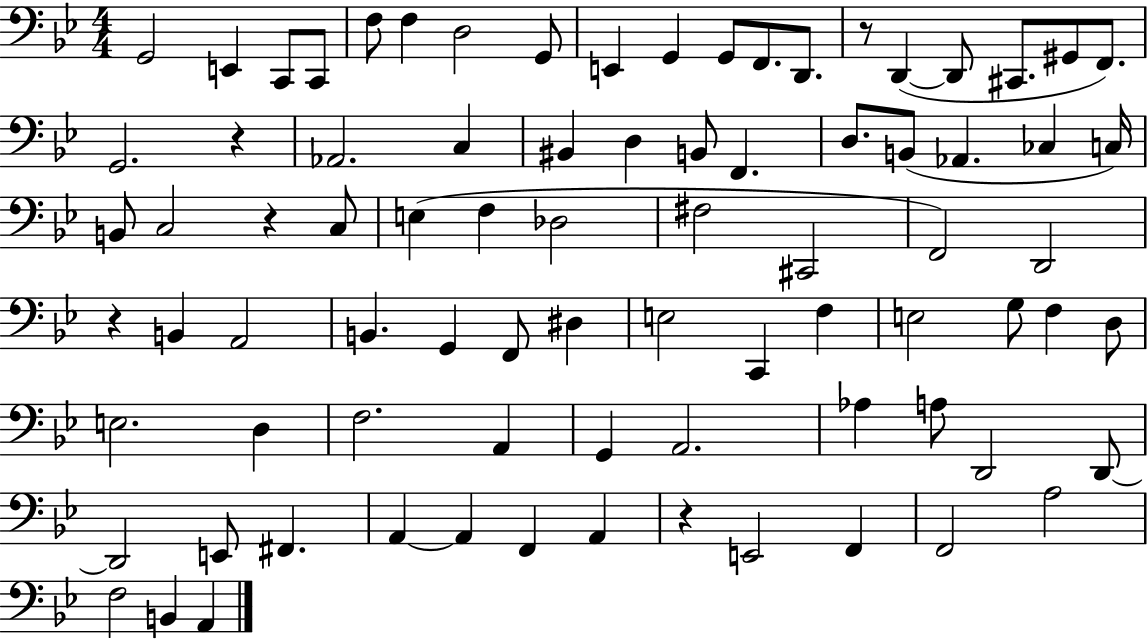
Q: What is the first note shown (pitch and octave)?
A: G2